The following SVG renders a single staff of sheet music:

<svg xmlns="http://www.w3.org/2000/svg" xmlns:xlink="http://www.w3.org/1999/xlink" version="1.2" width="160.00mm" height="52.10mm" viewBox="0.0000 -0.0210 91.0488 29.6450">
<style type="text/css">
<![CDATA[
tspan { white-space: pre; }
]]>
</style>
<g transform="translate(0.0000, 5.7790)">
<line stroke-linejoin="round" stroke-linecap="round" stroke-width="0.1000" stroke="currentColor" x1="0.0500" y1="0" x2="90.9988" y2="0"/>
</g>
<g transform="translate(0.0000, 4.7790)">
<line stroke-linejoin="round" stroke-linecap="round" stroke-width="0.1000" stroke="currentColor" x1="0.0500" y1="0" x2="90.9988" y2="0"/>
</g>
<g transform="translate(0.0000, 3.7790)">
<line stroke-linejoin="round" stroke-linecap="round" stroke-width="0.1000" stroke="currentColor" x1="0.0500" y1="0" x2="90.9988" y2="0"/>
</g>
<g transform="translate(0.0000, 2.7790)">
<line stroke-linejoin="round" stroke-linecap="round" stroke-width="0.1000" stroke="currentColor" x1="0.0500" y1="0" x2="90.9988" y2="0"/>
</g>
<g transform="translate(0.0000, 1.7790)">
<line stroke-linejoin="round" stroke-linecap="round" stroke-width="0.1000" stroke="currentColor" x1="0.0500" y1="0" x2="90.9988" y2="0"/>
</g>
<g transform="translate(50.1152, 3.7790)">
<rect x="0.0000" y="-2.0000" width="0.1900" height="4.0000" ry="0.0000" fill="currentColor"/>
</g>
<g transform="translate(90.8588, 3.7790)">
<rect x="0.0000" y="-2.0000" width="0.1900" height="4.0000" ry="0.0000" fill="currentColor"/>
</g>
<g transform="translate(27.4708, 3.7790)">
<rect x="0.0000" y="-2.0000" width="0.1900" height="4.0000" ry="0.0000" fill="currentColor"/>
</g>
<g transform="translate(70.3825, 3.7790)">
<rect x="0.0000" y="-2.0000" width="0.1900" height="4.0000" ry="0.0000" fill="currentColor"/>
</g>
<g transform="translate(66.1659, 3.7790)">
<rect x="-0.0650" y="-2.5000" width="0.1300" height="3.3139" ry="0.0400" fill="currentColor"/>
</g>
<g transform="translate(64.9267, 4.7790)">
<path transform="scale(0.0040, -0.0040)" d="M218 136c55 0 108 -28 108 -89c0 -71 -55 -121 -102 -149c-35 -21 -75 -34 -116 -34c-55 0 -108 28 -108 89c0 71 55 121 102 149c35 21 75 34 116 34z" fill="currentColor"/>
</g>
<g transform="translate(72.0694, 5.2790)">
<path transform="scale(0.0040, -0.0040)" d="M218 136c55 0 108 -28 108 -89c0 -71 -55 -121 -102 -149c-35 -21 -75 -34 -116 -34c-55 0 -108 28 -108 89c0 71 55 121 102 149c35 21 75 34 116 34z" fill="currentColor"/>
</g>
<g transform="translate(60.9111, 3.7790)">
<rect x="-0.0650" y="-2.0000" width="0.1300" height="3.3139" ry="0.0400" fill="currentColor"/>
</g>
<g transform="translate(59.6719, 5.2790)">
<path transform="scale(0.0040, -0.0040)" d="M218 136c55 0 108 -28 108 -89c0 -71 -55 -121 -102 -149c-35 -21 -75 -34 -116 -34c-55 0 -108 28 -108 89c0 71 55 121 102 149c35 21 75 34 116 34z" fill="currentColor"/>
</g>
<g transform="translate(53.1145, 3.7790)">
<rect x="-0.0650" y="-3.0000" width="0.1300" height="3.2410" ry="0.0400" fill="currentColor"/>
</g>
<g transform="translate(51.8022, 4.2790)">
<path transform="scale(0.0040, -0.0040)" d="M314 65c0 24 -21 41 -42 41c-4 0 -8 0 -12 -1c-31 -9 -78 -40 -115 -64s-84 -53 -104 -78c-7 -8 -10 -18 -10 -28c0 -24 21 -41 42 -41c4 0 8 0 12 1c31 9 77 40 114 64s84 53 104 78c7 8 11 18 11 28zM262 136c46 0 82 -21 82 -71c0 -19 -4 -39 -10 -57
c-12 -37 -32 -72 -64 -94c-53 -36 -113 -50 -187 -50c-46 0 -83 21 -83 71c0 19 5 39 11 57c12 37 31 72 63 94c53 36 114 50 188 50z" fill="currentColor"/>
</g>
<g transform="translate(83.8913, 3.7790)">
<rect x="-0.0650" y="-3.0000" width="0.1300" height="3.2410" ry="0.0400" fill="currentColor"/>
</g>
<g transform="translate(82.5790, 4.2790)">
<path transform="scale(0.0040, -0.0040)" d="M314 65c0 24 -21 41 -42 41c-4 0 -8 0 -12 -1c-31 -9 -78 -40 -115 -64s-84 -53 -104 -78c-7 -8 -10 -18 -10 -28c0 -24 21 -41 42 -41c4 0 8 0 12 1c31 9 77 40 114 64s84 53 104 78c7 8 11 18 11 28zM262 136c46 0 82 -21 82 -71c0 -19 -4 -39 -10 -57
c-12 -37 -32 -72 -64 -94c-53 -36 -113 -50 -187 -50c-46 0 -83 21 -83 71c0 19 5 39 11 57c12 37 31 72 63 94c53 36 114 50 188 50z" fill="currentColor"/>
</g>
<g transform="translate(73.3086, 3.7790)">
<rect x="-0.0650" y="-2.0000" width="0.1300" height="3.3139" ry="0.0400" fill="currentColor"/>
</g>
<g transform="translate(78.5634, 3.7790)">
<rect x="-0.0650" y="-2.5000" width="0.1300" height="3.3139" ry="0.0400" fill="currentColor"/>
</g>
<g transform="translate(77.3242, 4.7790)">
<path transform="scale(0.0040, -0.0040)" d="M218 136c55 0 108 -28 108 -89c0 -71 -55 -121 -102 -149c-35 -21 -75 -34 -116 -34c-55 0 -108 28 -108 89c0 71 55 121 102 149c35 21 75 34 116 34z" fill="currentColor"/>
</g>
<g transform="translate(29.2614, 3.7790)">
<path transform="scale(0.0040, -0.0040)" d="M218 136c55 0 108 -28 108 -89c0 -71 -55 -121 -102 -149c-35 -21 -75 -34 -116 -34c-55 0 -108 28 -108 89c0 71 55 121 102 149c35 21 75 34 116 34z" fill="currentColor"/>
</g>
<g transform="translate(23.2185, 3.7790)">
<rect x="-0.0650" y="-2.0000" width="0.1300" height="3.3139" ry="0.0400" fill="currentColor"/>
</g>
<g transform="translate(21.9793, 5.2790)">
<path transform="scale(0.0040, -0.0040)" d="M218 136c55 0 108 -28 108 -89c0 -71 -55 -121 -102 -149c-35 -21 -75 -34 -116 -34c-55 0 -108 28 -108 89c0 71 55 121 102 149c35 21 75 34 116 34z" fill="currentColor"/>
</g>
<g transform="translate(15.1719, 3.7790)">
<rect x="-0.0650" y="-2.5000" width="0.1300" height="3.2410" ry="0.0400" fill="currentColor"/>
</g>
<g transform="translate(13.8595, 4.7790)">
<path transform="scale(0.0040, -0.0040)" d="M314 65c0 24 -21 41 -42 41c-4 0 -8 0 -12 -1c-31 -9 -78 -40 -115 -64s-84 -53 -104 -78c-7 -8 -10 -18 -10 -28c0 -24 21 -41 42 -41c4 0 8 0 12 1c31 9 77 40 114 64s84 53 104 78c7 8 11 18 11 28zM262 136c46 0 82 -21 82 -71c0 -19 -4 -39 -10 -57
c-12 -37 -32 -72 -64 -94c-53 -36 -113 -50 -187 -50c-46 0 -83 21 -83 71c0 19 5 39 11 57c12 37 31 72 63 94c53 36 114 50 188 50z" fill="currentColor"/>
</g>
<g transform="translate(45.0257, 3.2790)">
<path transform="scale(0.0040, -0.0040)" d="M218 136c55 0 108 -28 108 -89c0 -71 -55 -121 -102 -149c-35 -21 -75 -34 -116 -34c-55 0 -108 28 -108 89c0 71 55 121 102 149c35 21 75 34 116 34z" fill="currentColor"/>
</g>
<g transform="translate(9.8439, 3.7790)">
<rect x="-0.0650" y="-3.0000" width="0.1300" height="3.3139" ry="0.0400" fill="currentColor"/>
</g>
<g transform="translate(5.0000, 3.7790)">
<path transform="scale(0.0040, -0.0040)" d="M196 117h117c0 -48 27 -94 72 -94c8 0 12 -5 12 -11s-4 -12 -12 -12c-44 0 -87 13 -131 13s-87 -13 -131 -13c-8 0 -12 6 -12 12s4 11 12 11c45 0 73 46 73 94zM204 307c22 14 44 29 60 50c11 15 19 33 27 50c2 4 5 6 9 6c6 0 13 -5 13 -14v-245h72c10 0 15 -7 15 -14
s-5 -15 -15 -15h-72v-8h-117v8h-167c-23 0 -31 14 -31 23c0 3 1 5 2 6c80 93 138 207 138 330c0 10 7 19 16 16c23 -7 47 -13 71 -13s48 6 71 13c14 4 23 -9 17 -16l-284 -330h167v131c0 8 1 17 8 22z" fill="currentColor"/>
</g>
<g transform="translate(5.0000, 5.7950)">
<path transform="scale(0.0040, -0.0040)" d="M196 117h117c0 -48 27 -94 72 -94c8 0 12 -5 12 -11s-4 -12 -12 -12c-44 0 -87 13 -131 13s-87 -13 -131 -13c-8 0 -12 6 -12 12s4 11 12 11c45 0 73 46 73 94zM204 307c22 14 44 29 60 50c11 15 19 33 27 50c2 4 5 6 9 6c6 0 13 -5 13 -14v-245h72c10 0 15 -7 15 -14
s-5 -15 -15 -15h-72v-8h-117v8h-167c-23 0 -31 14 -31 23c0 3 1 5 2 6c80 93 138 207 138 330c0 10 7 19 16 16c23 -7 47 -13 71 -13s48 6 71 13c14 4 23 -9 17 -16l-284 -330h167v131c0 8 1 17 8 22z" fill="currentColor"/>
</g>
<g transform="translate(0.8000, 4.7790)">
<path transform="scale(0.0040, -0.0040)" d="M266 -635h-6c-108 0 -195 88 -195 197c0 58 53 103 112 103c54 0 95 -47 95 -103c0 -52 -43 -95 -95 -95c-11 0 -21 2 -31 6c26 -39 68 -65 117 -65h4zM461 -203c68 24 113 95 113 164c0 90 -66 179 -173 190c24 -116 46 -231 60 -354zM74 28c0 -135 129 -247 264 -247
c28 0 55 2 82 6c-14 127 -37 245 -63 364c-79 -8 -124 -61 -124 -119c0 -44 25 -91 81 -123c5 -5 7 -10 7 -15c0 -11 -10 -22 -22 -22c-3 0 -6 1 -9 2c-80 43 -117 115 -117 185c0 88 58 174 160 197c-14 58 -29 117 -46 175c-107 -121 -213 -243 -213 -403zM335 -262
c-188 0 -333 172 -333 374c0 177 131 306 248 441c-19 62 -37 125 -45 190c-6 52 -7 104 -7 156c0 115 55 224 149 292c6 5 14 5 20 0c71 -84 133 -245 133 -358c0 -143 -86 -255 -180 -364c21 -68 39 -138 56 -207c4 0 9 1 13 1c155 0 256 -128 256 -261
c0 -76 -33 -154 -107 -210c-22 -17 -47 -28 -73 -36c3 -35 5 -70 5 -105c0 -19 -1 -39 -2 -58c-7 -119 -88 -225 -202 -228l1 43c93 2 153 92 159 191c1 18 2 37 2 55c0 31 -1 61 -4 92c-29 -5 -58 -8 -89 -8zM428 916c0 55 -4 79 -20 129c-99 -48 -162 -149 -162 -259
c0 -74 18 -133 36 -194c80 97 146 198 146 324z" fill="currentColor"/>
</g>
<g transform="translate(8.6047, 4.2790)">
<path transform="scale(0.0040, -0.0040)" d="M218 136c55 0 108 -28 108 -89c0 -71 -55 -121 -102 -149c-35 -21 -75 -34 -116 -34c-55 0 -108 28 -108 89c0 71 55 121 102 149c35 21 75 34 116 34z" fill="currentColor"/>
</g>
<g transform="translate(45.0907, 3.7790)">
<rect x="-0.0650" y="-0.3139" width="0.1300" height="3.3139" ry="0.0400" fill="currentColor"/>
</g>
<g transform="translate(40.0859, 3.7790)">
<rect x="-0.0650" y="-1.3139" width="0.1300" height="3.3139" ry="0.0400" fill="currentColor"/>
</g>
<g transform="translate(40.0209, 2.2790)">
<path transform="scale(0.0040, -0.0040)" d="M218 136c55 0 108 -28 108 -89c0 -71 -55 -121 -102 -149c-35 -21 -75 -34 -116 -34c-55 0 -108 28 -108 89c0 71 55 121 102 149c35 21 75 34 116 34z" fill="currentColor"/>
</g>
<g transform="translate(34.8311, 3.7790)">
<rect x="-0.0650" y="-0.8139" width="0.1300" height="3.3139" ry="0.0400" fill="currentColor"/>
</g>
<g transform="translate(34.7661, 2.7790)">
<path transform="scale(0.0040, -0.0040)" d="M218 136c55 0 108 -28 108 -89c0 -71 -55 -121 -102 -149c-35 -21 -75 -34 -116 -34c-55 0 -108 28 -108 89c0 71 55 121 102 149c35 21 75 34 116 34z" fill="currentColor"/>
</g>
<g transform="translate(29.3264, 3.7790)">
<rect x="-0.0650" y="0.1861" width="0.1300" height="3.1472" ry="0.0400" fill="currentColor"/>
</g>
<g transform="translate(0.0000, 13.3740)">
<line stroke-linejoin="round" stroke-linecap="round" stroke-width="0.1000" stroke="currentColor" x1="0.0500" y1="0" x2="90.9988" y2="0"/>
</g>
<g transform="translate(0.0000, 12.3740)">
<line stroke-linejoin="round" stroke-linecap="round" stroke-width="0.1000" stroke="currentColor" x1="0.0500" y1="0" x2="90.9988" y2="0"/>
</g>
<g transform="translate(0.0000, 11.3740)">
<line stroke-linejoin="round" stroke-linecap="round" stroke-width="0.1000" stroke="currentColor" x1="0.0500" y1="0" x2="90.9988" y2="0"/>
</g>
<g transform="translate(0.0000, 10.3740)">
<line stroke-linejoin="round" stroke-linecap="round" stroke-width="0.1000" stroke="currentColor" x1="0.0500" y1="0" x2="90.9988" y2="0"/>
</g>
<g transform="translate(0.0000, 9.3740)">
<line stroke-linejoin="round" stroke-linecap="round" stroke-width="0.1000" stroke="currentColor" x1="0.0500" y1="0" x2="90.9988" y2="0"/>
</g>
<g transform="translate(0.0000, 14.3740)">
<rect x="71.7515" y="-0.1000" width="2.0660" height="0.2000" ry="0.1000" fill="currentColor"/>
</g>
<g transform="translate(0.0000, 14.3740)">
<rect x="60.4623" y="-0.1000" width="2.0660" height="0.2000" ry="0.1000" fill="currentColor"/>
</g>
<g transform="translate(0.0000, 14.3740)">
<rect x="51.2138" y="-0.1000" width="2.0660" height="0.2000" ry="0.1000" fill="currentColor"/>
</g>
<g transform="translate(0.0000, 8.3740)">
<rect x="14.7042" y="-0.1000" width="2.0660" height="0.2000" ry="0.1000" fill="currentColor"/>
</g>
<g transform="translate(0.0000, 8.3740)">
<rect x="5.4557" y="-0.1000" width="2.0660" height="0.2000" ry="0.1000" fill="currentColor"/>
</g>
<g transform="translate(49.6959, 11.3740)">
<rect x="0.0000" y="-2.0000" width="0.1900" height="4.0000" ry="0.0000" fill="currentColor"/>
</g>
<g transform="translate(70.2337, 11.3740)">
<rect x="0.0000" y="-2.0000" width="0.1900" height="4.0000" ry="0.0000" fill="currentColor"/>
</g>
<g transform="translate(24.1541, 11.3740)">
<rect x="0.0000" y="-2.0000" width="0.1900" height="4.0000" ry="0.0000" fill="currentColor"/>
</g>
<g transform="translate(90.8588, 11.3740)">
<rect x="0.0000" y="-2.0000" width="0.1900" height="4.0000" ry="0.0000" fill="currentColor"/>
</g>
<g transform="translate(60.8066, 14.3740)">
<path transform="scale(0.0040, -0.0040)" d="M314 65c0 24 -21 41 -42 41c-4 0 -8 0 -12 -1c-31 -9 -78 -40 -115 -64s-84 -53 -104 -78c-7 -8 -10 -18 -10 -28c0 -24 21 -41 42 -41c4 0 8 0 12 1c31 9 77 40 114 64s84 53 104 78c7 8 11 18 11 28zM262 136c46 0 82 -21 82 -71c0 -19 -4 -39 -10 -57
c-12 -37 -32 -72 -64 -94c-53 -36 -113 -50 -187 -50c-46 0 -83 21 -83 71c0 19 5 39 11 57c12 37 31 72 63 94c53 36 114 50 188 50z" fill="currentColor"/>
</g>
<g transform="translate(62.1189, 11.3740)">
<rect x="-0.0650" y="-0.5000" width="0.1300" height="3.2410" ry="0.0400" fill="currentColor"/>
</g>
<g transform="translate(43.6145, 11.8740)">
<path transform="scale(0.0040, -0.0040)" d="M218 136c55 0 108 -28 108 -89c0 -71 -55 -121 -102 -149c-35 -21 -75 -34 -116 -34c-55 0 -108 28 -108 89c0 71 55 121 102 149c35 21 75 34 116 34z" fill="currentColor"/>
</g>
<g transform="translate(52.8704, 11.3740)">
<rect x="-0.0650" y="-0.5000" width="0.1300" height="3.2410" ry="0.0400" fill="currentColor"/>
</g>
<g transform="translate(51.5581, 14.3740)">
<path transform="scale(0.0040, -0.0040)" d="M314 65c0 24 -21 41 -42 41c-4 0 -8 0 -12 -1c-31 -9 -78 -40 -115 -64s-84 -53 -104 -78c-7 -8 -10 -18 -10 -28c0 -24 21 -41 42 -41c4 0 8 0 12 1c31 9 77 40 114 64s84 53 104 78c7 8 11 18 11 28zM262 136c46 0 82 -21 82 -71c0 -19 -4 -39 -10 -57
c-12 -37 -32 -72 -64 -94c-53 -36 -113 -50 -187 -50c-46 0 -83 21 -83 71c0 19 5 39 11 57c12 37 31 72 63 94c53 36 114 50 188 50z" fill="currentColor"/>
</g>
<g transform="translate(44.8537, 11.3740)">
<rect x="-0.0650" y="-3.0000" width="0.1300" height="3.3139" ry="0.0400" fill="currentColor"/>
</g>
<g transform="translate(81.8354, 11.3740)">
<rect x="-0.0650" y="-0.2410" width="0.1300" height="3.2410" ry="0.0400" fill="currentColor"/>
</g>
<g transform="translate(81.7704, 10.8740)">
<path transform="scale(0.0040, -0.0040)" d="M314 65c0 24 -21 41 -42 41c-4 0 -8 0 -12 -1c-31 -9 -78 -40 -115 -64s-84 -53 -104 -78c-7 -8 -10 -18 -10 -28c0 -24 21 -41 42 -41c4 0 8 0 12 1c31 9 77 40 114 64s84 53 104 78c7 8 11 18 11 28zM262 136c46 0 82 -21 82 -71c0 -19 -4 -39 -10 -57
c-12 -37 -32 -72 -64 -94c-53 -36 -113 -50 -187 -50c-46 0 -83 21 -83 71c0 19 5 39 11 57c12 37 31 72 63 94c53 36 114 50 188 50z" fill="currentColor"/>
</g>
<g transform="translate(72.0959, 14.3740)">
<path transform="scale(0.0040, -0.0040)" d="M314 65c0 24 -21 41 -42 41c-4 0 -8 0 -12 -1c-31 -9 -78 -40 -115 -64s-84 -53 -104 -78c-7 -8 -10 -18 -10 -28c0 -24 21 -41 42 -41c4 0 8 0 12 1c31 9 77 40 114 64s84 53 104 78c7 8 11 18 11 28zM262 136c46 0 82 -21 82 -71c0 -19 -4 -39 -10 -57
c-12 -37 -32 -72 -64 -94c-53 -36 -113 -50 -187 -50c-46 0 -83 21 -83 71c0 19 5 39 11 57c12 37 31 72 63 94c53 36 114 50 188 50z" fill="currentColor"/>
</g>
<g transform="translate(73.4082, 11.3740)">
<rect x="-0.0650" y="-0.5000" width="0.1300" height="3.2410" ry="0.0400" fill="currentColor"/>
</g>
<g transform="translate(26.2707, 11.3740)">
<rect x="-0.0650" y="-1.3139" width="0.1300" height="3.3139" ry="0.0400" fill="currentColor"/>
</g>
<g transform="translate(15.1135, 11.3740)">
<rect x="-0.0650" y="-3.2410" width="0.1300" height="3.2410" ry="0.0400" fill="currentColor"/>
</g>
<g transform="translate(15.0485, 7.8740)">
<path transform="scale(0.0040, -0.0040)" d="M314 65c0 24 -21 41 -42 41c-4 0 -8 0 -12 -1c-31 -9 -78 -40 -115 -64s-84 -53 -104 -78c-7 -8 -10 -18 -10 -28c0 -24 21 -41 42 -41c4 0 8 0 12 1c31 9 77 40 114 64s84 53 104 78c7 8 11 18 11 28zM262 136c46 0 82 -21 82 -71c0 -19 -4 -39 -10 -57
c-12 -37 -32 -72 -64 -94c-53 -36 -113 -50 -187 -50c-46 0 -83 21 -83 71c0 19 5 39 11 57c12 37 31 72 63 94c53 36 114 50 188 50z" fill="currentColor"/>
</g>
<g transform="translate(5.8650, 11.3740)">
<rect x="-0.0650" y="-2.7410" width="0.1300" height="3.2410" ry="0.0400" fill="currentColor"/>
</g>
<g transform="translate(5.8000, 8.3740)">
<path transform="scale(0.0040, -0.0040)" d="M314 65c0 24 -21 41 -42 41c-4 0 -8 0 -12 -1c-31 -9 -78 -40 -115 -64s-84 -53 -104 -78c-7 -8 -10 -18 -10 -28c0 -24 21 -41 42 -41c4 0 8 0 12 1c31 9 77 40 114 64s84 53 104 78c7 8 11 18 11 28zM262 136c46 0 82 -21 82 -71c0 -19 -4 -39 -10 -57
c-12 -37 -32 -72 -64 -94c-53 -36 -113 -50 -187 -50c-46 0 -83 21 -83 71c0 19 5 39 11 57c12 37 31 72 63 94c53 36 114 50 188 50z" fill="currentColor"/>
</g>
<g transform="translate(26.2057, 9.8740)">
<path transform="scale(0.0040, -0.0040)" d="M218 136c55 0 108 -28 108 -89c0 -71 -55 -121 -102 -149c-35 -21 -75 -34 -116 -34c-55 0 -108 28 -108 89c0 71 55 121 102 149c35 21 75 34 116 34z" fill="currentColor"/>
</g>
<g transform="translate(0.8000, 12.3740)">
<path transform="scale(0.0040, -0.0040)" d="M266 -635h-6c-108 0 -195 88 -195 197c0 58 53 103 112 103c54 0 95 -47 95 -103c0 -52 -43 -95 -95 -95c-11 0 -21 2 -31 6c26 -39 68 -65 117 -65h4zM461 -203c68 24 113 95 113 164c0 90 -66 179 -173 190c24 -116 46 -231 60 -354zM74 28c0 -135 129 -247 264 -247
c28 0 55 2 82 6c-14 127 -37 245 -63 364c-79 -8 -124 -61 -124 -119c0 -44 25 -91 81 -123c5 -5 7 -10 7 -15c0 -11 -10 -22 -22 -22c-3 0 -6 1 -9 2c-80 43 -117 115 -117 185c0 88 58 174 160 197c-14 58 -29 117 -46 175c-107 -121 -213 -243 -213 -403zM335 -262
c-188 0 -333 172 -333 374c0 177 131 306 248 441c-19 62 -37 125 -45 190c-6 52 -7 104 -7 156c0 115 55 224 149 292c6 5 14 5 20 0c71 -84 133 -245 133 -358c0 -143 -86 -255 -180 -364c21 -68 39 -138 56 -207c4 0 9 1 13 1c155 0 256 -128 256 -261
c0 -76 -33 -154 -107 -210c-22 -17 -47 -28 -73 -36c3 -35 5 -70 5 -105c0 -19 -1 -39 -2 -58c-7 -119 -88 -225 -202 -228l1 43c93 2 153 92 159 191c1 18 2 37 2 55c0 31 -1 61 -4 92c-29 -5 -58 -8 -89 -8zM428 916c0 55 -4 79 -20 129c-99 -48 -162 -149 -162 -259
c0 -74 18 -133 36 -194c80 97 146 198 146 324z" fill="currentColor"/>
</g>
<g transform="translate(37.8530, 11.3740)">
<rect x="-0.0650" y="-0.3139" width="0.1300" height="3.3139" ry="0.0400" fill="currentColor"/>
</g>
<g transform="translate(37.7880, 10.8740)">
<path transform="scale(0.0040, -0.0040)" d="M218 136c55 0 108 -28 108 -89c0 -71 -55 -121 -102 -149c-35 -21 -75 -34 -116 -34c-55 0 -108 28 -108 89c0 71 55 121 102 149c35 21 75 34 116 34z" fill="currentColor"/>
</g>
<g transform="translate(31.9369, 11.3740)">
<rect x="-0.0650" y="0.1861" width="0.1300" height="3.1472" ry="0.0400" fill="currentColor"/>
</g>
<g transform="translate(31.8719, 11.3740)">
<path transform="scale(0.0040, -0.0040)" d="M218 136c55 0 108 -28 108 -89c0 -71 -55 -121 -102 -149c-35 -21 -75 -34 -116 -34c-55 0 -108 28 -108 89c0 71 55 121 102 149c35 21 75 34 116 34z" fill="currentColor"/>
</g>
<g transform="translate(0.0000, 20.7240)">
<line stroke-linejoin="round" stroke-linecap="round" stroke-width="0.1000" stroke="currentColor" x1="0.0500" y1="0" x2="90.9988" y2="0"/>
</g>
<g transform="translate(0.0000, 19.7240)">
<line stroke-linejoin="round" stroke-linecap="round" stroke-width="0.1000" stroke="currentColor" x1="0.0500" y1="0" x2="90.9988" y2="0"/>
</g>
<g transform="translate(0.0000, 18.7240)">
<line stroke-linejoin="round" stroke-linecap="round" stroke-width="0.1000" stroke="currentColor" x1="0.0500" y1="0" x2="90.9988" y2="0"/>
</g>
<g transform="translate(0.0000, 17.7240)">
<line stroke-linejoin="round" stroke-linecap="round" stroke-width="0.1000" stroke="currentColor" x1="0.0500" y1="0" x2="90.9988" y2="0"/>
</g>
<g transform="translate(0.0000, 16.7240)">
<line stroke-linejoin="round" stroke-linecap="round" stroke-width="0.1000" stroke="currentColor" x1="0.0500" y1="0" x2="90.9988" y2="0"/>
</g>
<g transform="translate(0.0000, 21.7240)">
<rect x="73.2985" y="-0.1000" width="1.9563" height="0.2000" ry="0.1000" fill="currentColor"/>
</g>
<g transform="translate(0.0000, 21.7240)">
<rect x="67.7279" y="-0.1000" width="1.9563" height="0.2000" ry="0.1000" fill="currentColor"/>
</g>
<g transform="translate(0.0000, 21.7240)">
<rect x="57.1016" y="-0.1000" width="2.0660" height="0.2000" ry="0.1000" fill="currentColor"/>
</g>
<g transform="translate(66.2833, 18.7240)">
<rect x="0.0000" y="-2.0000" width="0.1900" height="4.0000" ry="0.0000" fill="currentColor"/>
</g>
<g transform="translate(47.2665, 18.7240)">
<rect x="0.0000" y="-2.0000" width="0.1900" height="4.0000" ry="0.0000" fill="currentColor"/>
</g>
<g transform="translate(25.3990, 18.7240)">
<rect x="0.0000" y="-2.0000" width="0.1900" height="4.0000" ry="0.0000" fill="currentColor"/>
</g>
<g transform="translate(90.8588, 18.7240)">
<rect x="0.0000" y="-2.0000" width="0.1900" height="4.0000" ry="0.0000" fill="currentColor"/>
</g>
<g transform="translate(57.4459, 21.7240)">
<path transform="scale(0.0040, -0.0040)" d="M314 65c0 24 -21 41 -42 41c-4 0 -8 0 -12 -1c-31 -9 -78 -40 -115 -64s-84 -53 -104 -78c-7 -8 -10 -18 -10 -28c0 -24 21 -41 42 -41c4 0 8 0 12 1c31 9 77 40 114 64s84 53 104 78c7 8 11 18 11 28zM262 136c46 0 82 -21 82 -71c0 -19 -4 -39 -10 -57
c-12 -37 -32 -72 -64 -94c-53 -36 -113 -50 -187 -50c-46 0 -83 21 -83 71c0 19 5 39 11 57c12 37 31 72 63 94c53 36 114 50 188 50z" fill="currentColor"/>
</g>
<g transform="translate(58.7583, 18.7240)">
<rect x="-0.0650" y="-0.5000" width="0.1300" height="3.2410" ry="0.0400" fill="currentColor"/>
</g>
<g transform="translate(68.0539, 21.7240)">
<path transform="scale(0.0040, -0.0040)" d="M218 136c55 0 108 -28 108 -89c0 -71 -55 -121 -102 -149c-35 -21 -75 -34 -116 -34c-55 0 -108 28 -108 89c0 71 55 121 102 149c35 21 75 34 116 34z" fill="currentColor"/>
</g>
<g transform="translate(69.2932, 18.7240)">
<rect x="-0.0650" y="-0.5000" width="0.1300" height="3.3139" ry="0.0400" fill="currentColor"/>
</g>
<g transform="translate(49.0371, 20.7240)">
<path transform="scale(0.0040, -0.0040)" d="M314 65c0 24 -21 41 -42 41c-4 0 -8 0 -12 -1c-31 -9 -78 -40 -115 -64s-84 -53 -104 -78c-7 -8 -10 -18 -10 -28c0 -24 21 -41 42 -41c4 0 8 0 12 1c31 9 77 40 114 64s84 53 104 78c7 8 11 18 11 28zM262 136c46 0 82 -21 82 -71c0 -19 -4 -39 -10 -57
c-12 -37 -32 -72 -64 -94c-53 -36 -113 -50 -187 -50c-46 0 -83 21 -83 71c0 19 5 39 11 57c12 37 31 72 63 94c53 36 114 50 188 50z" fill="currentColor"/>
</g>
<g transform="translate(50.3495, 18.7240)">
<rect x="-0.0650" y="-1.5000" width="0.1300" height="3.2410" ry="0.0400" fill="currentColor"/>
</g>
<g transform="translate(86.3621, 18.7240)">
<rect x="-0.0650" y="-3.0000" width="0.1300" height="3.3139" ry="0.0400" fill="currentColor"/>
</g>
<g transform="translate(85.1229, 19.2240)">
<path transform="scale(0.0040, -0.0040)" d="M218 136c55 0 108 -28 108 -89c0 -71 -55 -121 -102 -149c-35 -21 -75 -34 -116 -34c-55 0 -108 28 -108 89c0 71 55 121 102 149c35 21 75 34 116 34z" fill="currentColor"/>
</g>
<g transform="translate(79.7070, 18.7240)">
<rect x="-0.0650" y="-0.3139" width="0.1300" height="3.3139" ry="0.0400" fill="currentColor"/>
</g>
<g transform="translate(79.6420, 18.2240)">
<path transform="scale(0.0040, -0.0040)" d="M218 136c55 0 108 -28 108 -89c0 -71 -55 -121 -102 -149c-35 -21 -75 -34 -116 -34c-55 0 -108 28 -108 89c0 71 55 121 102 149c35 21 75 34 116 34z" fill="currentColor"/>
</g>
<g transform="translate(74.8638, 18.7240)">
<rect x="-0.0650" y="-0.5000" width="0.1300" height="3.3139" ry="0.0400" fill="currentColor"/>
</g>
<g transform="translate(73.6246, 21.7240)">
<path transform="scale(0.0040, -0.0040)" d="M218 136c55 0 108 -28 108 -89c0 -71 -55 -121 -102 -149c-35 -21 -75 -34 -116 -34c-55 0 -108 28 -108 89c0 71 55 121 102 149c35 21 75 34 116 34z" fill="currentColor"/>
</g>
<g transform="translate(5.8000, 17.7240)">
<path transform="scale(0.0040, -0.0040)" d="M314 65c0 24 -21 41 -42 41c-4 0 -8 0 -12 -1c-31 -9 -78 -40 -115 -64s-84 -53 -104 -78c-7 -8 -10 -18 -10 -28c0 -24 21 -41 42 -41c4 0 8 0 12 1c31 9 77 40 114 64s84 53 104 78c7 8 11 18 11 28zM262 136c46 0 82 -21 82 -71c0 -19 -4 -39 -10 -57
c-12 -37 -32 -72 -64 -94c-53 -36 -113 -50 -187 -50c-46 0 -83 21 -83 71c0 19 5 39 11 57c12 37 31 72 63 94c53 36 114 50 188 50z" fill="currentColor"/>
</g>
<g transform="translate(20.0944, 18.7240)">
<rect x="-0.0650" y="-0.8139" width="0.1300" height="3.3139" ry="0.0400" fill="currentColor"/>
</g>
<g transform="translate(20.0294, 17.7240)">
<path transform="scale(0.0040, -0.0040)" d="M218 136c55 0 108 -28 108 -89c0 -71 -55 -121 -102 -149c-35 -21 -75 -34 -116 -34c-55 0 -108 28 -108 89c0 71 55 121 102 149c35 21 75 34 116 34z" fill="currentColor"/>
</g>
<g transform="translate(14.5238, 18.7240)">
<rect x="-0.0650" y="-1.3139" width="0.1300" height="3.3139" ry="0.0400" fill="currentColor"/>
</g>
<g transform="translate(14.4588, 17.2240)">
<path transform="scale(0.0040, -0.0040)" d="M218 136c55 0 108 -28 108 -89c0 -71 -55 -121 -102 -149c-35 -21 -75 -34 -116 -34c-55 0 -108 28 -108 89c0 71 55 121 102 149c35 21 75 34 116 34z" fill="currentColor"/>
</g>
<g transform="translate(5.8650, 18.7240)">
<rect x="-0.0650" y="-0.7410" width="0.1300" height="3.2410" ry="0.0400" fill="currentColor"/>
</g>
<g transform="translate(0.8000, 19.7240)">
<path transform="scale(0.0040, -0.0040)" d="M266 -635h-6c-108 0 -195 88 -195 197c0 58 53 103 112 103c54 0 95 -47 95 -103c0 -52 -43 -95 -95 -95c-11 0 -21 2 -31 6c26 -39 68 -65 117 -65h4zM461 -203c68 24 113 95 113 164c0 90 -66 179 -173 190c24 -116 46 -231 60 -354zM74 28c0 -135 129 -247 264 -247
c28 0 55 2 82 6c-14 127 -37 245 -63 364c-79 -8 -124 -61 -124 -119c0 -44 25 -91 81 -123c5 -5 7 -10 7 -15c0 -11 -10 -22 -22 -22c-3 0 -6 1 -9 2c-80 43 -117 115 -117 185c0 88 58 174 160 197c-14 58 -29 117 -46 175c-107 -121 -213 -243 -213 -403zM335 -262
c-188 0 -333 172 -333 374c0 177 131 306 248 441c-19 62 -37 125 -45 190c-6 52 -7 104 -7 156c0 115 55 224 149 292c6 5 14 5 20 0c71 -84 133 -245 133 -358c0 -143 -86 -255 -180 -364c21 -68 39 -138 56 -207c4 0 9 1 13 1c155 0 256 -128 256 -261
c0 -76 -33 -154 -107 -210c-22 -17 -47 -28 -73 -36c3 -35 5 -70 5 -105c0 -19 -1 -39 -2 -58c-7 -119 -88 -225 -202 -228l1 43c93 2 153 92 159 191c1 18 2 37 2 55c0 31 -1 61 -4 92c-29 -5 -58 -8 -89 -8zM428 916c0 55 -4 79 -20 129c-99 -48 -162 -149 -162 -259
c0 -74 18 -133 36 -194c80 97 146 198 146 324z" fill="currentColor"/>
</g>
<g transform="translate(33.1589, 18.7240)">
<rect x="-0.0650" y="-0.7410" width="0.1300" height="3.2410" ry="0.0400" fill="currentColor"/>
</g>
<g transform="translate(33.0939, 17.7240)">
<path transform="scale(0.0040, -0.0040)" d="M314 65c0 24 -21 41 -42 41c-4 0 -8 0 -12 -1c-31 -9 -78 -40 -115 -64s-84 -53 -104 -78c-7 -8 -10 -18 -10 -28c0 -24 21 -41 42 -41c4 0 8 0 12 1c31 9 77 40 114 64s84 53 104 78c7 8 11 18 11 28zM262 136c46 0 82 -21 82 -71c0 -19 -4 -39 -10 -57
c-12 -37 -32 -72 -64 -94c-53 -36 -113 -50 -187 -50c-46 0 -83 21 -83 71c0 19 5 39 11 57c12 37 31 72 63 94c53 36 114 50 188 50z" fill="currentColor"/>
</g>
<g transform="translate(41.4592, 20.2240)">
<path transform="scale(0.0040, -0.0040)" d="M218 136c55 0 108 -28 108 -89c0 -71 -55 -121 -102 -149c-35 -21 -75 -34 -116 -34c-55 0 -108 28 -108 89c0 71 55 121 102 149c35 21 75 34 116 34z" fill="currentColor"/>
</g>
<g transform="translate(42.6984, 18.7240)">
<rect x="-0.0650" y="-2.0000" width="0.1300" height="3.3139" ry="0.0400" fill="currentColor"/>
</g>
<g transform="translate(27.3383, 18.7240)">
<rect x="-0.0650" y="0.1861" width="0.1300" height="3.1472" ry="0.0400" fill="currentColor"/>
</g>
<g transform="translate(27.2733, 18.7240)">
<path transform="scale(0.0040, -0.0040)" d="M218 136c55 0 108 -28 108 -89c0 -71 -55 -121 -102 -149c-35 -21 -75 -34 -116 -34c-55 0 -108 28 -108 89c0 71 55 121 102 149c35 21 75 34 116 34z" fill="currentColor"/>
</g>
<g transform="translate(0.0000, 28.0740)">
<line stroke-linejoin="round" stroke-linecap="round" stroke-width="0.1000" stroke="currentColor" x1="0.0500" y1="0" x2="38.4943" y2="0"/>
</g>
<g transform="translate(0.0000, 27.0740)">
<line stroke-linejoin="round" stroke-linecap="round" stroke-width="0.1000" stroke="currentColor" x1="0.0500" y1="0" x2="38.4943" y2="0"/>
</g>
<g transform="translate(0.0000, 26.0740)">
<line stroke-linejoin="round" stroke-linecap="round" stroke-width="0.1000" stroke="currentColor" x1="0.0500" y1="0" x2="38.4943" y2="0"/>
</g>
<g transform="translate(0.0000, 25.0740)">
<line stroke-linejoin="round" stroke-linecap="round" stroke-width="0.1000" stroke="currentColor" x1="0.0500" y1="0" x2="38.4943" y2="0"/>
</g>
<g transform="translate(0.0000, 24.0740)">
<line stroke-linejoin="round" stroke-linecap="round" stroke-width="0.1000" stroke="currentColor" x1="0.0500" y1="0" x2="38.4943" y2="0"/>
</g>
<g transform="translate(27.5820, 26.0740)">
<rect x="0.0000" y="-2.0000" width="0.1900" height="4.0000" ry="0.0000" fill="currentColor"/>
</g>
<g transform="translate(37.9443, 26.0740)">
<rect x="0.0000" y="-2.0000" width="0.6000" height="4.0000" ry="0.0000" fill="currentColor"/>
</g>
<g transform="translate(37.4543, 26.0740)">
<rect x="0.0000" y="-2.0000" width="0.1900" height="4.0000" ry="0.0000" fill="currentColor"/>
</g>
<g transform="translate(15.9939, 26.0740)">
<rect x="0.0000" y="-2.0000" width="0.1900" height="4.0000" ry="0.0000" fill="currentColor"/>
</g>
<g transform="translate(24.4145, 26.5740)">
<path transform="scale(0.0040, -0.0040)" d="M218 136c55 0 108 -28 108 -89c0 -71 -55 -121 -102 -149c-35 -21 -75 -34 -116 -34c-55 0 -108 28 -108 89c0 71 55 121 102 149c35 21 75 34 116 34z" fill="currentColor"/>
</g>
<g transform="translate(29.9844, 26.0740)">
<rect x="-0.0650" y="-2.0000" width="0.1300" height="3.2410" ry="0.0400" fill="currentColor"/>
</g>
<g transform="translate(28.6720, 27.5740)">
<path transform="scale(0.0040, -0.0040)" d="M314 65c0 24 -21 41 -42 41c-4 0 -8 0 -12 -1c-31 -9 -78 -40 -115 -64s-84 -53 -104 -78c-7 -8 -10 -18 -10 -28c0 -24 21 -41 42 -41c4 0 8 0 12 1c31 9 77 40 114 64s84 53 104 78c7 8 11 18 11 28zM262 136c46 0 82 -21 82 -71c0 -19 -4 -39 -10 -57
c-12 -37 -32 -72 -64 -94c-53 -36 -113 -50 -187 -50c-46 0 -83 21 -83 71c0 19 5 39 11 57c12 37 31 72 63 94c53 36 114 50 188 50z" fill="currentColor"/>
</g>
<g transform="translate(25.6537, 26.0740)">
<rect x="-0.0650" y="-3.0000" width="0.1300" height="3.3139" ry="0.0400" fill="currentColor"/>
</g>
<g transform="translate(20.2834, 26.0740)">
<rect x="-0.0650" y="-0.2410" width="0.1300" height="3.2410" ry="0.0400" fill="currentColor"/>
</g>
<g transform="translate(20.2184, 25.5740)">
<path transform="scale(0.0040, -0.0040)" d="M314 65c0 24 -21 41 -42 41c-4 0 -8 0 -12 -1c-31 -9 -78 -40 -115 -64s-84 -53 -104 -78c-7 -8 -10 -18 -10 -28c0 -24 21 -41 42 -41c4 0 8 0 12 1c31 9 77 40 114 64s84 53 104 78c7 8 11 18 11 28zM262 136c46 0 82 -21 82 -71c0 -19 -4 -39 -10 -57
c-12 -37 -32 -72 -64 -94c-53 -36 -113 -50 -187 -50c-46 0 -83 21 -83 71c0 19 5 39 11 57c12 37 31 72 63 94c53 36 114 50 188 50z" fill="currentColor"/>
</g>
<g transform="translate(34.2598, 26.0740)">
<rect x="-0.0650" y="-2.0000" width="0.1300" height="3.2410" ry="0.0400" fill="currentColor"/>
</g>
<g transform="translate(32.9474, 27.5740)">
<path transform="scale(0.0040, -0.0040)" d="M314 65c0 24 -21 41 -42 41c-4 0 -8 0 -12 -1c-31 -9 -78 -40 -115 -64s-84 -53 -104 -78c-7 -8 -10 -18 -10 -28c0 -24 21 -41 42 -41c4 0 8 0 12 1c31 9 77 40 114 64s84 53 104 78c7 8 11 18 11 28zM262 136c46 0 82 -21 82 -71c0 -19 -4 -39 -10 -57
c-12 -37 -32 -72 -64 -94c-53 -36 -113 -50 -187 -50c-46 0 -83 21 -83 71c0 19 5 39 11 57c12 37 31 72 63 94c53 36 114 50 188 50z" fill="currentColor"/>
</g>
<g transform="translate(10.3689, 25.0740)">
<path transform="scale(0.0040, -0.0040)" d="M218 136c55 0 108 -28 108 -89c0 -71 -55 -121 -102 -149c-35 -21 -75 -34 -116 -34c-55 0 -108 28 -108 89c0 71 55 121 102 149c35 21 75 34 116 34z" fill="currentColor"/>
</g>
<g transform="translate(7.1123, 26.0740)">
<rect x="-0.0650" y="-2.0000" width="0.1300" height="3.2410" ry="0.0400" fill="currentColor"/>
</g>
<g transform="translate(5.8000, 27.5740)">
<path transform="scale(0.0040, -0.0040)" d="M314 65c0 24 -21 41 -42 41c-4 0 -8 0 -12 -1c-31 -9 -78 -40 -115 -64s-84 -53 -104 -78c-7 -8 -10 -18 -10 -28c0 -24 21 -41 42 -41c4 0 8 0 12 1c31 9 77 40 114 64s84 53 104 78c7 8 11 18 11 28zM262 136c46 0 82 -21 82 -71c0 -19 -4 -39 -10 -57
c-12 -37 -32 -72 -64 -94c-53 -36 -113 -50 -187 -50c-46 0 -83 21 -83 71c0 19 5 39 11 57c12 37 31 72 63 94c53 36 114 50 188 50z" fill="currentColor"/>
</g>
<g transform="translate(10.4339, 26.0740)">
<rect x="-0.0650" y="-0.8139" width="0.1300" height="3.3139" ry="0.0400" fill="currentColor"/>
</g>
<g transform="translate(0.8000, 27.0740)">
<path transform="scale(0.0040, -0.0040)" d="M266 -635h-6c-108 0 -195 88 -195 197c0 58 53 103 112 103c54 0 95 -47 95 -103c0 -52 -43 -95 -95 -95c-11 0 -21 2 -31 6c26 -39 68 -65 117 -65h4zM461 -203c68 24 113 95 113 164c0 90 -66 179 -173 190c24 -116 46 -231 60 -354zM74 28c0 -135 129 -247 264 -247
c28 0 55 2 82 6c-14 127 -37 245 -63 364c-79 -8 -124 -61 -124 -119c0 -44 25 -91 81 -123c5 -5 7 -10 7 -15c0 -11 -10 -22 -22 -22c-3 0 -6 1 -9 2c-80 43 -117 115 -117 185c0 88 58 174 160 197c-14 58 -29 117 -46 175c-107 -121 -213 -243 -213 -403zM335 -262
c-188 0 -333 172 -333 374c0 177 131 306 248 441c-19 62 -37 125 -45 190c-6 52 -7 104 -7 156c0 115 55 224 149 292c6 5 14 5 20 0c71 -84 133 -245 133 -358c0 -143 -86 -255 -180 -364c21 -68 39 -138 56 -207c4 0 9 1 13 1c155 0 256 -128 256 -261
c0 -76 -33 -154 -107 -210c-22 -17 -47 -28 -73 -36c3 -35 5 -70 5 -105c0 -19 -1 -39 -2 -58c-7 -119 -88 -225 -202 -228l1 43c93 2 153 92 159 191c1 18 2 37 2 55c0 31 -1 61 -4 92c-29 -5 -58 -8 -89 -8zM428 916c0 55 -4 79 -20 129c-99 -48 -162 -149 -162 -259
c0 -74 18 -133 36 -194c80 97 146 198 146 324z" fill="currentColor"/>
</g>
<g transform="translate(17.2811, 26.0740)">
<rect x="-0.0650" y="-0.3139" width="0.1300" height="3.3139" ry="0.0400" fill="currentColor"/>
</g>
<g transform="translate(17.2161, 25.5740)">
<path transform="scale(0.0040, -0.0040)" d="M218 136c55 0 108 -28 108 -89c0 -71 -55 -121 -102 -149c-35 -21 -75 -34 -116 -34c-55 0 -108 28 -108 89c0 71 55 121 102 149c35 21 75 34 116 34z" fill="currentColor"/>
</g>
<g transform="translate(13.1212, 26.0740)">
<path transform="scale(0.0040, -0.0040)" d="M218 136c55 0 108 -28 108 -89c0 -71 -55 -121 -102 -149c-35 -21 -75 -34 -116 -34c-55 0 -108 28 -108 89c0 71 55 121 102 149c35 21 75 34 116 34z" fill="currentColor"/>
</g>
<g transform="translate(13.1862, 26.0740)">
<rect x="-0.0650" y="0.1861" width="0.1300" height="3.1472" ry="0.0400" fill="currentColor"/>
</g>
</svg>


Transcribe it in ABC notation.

X:1
T:
M:4/4
L:1/8
K:C
A2 G4 F2 | B2 d2 e2 c2 | A4 F2 G2 | F2 G2 A4 |
a4 b4 | e2 B2 c2 A2 | C4 C4 | C4 c4 |
d4 e2 d2 | B2 d4 F2 | E4 C4 | C2 C2 c2 A2 |
F4 d2 B2 | c2 c4 A2 | F4 F4 |]